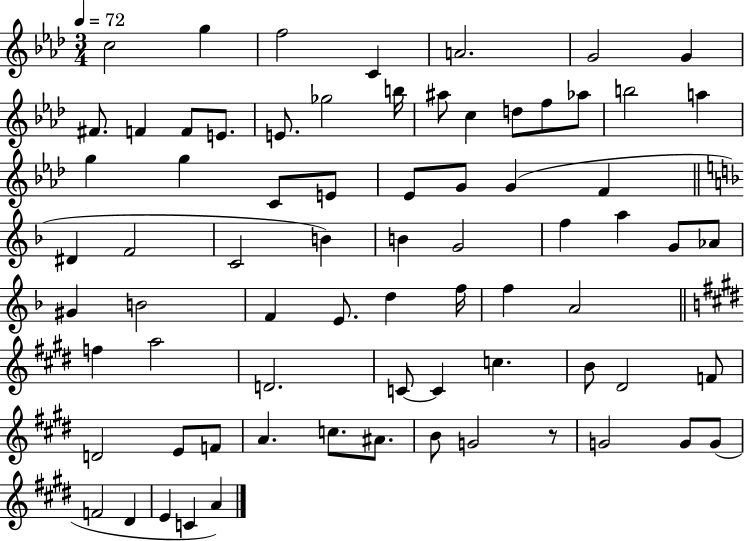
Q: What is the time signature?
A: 3/4